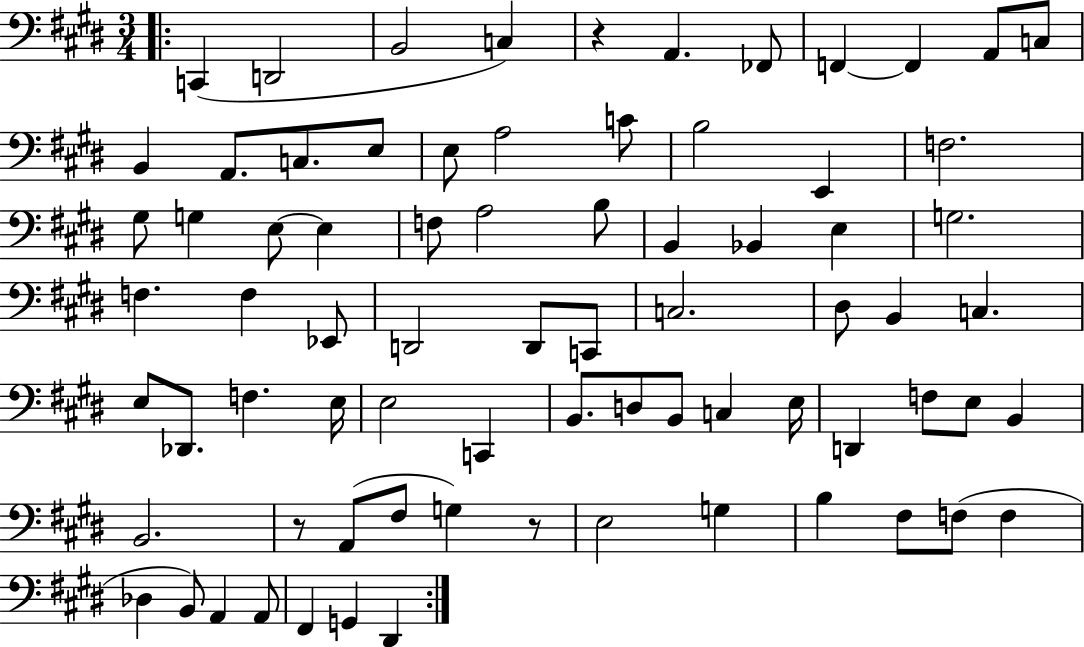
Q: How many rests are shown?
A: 3